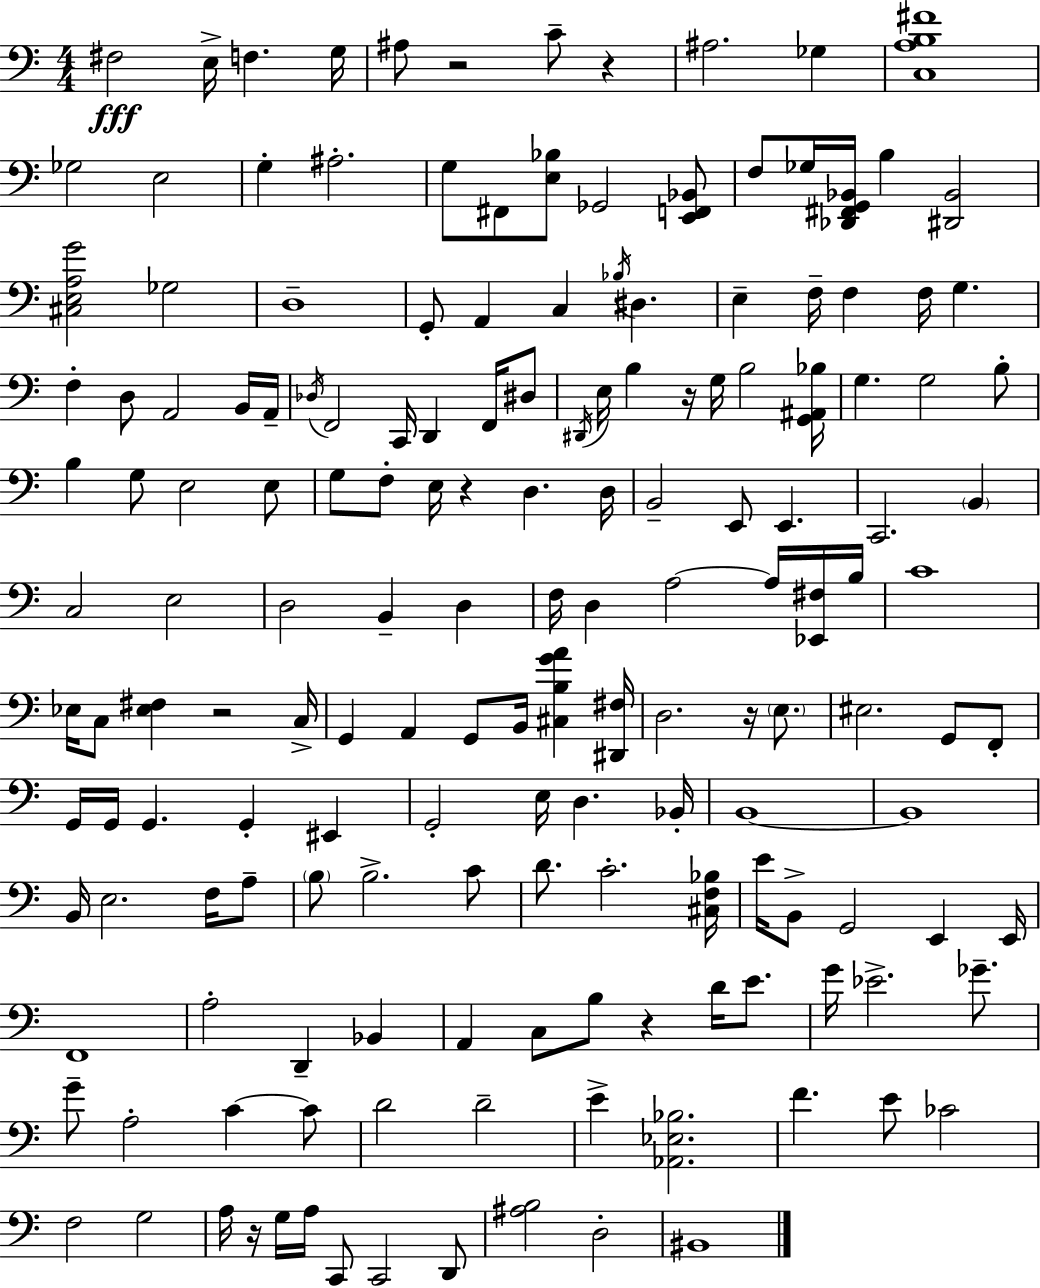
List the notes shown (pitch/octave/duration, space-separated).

F#3/h E3/s F3/q. G3/s A#3/e R/h C4/e R/q A#3/h. Gb3/q [C3,A3,B3,F#4]/w Gb3/h E3/h G3/q A#3/h. G3/e F#2/e [E3,Bb3]/e Gb2/h [E2,F2,Bb2]/e F3/e Gb3/s [Db2,F#2,G2,Bb2]/s B3/q [D#2,Bb2]/h [C#3,E3,A3,G4]/h Gb3/h D3/w G2/e A2/q C3/q {Bb3/s} D#3/q. E3/q F3/s F3/q F3/s G3/q. F3/q D3/e A2/h B2/s A2/s {Db3/s} F2/h C2/s D2/q F2/s D#3/e {D#2/s} E3/s B3/q R/s G3/s B3/h [G2,A#2,Bb3]/s G3/q. G3/h B3/e B3/q G3/e E3/h E3/e G3/e F3/e E3/s R/q D3/q. D3/s B2/h E2/e E2/q. C2/h. B2/q C3/h E3/h D3/h B2/q D3/q F3/s D3/q A3/h A3/s [Eb2,F#3]/s B3/s C4/w Eb3/s C3/e [Eb3,F#3]/q R/h C3/s G2/q A2/q G2/e B2/s [C#3,B3,G4,A4]/q [D#2,F#3]/s D3/h. R/s E3/e. E#3/h. G2/e F2/e G2/s G2/s G2/q. G2/q E#2/q G2/h E3/s D3/q. Bb2/s B2/w B2/w B2/s E3/h. F3/s A3/e B3/e B3/h. C4/e D4/e. C4/h. [C#3,F3,Bb3]/s E4/s B2/e G2/h E2/q E2/s F2/w A3/h D2/q Bb2/q A2/q C3/e B3/e R/q D4/s E4/e. G4/s Eb4/h. Gb4/e. G4/e A3/h C4/q C4/e D4/h D4/h E4/q [Ab2,Eb3,Bb3]/h. F4/q. E4/e Cb4/h F3/h G3/h A3/s R/s G3/s A3/s C2/e C2/h D2/e [A#3,B3]/h D3/h B#2/w